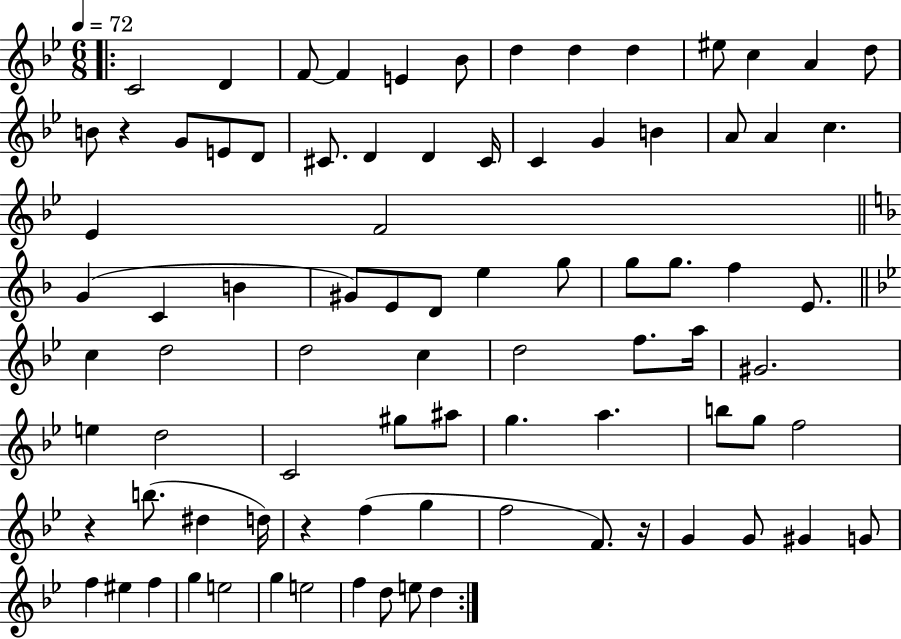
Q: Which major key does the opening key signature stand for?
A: Bb major